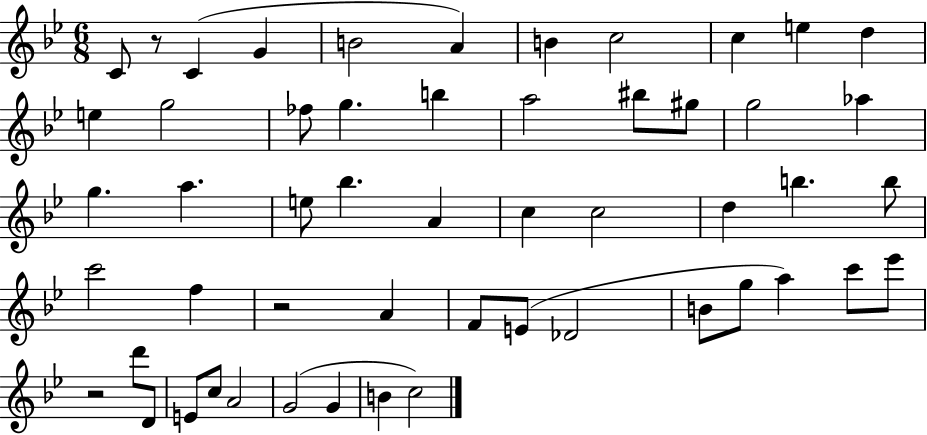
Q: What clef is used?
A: treble